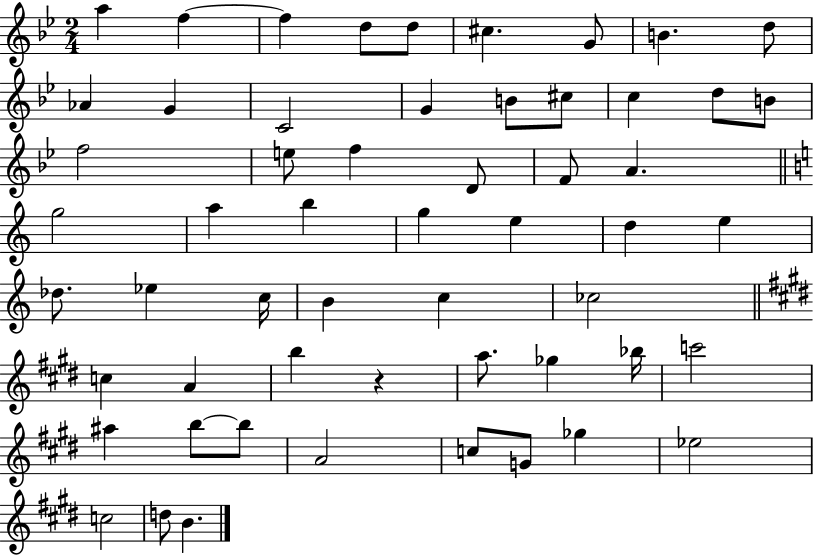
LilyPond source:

{
  \clef treble
  \numericTimeSignature
  \time 2/4
  \key bes \major
  a''4 f''4~ | f''4 d''8 d''8 | cis''4. g'8 | b'4. d''8 | \break aes'4 g'4 | c'2 | g'4 b'8 cis''8 | c''4 d''8 b'8 | \break f''2 | e''8 f''4 d'8 | f'8 a'4. | \bar "||" \break \key c \major g''2 | a''4 b''4 | g''4 e''4 | d''4 e''4 | \break des''8. ees''4 c''16 | b'4 c''4 | ces''2 | \bar "||" \break \key e \major c''4 a'4 | b''4 r4 | a''8. ges''4 bes''16 | c'''2 | \break ais''4 b''8~ b''8 | a'2 | c''8 g'8 ges''4 | ees''2 | \break c''2 | d''8 b'4. | \bar "|."
}